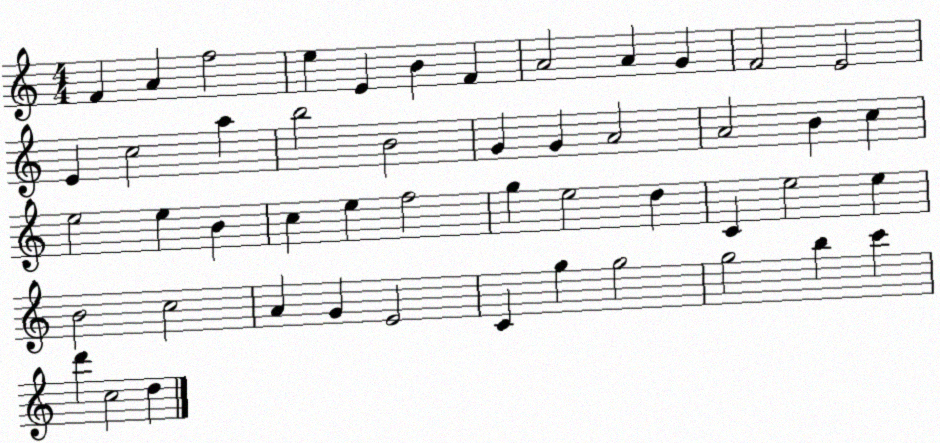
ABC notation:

X:1
T:
M:4/4
L:1/8
K:C
F2 A2 f4 | e2 E2 B2 F2 | A4 A2 G2 | F4 E4 |
E2 c4 a2 | b4 B4 | G2 G2 A4 | A4 B2 c2 |
e4 e2 B2 | c2 e2 f4 | g2 e4 d2 | C2 e4 e2 |
B4 c4 | A2 G2 E4 | C2 g2 g4 | g4 b2 c'2 |
d'2 c4 d2 |]